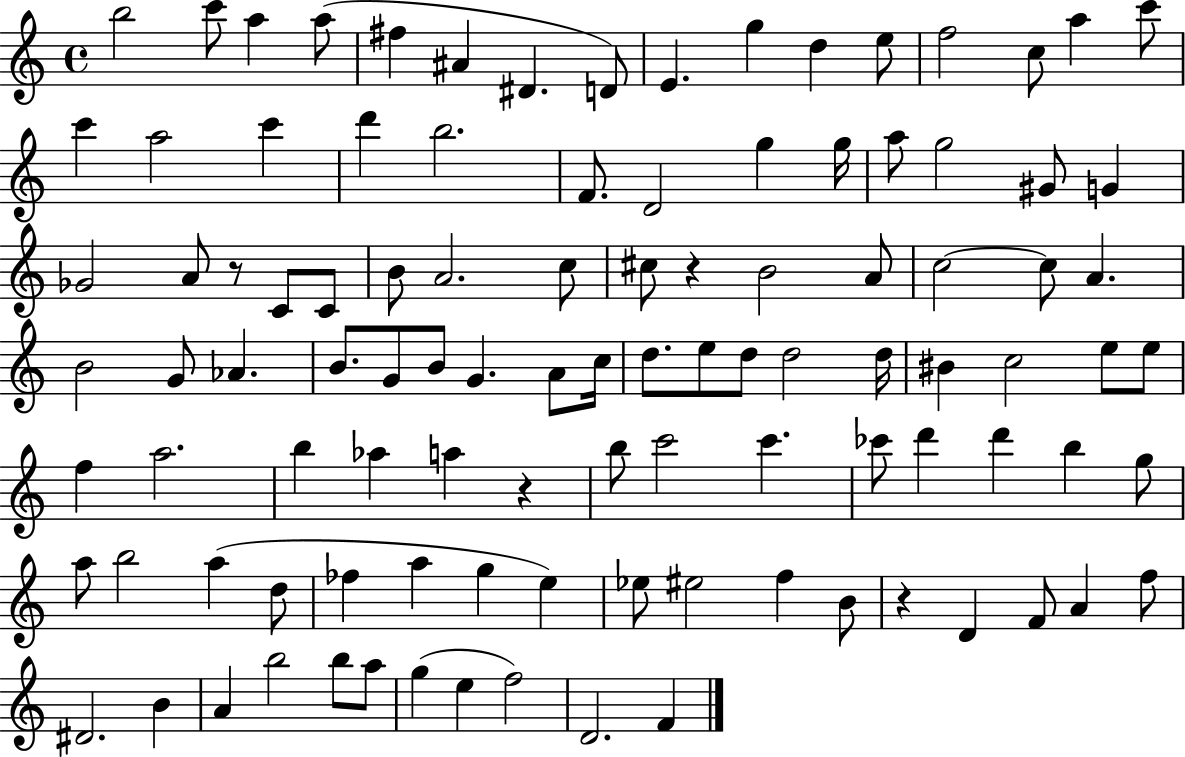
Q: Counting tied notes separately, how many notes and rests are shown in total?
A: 104